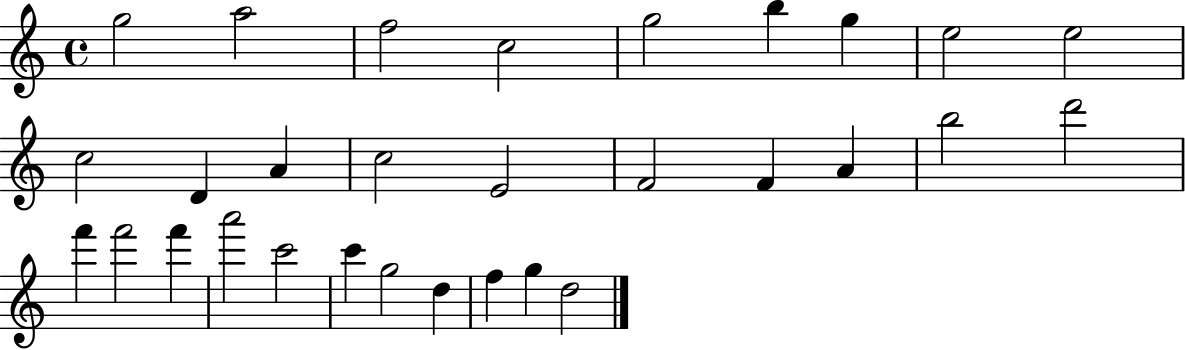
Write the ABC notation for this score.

X:1
T:
M:C
L:1/8
K:C
g4 a4 | f4 c4 | g4 b2 g2 | e4 e4 |
c4 D2 A2 | c4 E4 | F4 F2 A2 | b4 d'4 |
f'2 f'4 f'2 | a'4 c'4 | c'2 g4 d2 | f2 g2 d4 |]